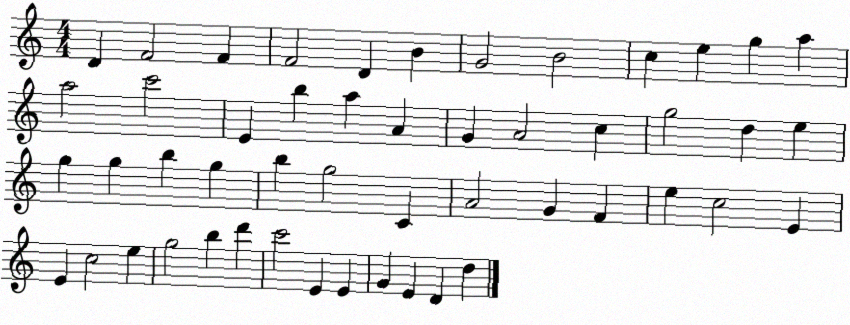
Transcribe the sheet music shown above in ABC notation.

X:1
T:
M:4/4
L:1/8
K:C
D2 F4 F2 | F4 D2 B2 | G4 B4 | c2 e2 g2 a2 |
a4 c'4 | E2 b2 a2 A2 | G2 A4 c2 | g4 d2 e2 |
g2 g2 b2 g2 | b2 g4 C2 | A4 G2 F2 | e2 c4 E2 |
E2 c4 e2 | g4 b2 d'2 | c'4 E2 E2 | G2 E2 D2 d2 |]